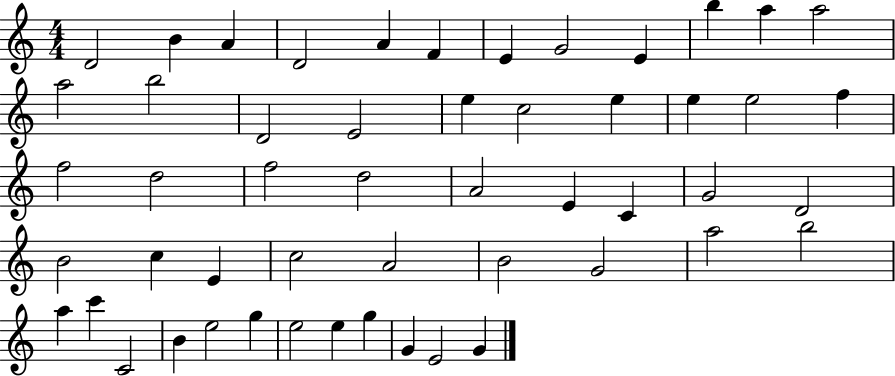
{
  \clef treble
  \numericTimeSignature
  \time 4/4
  \key c \major
  d'2 b'4 a'4 | d'2 a'4 f'4 | e'4 g'2 e'4 | b''4 a''4 a''2 | \break a''2 b''2 | d'2 e'2 | e''4 c''2 e''4 | e''4 e''2 f''4 | \break f''2 d''2 | f''2 d''2 | a'2 e'4 c'4 | g'2 d'2 | \break b'2 c''4 e'4 | c''2 a'2 | b'2 g'2 | a''2 b''2 | \break a''4 c'''4 c'2 | b'4 e''2 g''4 | e''2 e''4 g''4 | g'4 e'2 g'4 | \break \bar "|."
}